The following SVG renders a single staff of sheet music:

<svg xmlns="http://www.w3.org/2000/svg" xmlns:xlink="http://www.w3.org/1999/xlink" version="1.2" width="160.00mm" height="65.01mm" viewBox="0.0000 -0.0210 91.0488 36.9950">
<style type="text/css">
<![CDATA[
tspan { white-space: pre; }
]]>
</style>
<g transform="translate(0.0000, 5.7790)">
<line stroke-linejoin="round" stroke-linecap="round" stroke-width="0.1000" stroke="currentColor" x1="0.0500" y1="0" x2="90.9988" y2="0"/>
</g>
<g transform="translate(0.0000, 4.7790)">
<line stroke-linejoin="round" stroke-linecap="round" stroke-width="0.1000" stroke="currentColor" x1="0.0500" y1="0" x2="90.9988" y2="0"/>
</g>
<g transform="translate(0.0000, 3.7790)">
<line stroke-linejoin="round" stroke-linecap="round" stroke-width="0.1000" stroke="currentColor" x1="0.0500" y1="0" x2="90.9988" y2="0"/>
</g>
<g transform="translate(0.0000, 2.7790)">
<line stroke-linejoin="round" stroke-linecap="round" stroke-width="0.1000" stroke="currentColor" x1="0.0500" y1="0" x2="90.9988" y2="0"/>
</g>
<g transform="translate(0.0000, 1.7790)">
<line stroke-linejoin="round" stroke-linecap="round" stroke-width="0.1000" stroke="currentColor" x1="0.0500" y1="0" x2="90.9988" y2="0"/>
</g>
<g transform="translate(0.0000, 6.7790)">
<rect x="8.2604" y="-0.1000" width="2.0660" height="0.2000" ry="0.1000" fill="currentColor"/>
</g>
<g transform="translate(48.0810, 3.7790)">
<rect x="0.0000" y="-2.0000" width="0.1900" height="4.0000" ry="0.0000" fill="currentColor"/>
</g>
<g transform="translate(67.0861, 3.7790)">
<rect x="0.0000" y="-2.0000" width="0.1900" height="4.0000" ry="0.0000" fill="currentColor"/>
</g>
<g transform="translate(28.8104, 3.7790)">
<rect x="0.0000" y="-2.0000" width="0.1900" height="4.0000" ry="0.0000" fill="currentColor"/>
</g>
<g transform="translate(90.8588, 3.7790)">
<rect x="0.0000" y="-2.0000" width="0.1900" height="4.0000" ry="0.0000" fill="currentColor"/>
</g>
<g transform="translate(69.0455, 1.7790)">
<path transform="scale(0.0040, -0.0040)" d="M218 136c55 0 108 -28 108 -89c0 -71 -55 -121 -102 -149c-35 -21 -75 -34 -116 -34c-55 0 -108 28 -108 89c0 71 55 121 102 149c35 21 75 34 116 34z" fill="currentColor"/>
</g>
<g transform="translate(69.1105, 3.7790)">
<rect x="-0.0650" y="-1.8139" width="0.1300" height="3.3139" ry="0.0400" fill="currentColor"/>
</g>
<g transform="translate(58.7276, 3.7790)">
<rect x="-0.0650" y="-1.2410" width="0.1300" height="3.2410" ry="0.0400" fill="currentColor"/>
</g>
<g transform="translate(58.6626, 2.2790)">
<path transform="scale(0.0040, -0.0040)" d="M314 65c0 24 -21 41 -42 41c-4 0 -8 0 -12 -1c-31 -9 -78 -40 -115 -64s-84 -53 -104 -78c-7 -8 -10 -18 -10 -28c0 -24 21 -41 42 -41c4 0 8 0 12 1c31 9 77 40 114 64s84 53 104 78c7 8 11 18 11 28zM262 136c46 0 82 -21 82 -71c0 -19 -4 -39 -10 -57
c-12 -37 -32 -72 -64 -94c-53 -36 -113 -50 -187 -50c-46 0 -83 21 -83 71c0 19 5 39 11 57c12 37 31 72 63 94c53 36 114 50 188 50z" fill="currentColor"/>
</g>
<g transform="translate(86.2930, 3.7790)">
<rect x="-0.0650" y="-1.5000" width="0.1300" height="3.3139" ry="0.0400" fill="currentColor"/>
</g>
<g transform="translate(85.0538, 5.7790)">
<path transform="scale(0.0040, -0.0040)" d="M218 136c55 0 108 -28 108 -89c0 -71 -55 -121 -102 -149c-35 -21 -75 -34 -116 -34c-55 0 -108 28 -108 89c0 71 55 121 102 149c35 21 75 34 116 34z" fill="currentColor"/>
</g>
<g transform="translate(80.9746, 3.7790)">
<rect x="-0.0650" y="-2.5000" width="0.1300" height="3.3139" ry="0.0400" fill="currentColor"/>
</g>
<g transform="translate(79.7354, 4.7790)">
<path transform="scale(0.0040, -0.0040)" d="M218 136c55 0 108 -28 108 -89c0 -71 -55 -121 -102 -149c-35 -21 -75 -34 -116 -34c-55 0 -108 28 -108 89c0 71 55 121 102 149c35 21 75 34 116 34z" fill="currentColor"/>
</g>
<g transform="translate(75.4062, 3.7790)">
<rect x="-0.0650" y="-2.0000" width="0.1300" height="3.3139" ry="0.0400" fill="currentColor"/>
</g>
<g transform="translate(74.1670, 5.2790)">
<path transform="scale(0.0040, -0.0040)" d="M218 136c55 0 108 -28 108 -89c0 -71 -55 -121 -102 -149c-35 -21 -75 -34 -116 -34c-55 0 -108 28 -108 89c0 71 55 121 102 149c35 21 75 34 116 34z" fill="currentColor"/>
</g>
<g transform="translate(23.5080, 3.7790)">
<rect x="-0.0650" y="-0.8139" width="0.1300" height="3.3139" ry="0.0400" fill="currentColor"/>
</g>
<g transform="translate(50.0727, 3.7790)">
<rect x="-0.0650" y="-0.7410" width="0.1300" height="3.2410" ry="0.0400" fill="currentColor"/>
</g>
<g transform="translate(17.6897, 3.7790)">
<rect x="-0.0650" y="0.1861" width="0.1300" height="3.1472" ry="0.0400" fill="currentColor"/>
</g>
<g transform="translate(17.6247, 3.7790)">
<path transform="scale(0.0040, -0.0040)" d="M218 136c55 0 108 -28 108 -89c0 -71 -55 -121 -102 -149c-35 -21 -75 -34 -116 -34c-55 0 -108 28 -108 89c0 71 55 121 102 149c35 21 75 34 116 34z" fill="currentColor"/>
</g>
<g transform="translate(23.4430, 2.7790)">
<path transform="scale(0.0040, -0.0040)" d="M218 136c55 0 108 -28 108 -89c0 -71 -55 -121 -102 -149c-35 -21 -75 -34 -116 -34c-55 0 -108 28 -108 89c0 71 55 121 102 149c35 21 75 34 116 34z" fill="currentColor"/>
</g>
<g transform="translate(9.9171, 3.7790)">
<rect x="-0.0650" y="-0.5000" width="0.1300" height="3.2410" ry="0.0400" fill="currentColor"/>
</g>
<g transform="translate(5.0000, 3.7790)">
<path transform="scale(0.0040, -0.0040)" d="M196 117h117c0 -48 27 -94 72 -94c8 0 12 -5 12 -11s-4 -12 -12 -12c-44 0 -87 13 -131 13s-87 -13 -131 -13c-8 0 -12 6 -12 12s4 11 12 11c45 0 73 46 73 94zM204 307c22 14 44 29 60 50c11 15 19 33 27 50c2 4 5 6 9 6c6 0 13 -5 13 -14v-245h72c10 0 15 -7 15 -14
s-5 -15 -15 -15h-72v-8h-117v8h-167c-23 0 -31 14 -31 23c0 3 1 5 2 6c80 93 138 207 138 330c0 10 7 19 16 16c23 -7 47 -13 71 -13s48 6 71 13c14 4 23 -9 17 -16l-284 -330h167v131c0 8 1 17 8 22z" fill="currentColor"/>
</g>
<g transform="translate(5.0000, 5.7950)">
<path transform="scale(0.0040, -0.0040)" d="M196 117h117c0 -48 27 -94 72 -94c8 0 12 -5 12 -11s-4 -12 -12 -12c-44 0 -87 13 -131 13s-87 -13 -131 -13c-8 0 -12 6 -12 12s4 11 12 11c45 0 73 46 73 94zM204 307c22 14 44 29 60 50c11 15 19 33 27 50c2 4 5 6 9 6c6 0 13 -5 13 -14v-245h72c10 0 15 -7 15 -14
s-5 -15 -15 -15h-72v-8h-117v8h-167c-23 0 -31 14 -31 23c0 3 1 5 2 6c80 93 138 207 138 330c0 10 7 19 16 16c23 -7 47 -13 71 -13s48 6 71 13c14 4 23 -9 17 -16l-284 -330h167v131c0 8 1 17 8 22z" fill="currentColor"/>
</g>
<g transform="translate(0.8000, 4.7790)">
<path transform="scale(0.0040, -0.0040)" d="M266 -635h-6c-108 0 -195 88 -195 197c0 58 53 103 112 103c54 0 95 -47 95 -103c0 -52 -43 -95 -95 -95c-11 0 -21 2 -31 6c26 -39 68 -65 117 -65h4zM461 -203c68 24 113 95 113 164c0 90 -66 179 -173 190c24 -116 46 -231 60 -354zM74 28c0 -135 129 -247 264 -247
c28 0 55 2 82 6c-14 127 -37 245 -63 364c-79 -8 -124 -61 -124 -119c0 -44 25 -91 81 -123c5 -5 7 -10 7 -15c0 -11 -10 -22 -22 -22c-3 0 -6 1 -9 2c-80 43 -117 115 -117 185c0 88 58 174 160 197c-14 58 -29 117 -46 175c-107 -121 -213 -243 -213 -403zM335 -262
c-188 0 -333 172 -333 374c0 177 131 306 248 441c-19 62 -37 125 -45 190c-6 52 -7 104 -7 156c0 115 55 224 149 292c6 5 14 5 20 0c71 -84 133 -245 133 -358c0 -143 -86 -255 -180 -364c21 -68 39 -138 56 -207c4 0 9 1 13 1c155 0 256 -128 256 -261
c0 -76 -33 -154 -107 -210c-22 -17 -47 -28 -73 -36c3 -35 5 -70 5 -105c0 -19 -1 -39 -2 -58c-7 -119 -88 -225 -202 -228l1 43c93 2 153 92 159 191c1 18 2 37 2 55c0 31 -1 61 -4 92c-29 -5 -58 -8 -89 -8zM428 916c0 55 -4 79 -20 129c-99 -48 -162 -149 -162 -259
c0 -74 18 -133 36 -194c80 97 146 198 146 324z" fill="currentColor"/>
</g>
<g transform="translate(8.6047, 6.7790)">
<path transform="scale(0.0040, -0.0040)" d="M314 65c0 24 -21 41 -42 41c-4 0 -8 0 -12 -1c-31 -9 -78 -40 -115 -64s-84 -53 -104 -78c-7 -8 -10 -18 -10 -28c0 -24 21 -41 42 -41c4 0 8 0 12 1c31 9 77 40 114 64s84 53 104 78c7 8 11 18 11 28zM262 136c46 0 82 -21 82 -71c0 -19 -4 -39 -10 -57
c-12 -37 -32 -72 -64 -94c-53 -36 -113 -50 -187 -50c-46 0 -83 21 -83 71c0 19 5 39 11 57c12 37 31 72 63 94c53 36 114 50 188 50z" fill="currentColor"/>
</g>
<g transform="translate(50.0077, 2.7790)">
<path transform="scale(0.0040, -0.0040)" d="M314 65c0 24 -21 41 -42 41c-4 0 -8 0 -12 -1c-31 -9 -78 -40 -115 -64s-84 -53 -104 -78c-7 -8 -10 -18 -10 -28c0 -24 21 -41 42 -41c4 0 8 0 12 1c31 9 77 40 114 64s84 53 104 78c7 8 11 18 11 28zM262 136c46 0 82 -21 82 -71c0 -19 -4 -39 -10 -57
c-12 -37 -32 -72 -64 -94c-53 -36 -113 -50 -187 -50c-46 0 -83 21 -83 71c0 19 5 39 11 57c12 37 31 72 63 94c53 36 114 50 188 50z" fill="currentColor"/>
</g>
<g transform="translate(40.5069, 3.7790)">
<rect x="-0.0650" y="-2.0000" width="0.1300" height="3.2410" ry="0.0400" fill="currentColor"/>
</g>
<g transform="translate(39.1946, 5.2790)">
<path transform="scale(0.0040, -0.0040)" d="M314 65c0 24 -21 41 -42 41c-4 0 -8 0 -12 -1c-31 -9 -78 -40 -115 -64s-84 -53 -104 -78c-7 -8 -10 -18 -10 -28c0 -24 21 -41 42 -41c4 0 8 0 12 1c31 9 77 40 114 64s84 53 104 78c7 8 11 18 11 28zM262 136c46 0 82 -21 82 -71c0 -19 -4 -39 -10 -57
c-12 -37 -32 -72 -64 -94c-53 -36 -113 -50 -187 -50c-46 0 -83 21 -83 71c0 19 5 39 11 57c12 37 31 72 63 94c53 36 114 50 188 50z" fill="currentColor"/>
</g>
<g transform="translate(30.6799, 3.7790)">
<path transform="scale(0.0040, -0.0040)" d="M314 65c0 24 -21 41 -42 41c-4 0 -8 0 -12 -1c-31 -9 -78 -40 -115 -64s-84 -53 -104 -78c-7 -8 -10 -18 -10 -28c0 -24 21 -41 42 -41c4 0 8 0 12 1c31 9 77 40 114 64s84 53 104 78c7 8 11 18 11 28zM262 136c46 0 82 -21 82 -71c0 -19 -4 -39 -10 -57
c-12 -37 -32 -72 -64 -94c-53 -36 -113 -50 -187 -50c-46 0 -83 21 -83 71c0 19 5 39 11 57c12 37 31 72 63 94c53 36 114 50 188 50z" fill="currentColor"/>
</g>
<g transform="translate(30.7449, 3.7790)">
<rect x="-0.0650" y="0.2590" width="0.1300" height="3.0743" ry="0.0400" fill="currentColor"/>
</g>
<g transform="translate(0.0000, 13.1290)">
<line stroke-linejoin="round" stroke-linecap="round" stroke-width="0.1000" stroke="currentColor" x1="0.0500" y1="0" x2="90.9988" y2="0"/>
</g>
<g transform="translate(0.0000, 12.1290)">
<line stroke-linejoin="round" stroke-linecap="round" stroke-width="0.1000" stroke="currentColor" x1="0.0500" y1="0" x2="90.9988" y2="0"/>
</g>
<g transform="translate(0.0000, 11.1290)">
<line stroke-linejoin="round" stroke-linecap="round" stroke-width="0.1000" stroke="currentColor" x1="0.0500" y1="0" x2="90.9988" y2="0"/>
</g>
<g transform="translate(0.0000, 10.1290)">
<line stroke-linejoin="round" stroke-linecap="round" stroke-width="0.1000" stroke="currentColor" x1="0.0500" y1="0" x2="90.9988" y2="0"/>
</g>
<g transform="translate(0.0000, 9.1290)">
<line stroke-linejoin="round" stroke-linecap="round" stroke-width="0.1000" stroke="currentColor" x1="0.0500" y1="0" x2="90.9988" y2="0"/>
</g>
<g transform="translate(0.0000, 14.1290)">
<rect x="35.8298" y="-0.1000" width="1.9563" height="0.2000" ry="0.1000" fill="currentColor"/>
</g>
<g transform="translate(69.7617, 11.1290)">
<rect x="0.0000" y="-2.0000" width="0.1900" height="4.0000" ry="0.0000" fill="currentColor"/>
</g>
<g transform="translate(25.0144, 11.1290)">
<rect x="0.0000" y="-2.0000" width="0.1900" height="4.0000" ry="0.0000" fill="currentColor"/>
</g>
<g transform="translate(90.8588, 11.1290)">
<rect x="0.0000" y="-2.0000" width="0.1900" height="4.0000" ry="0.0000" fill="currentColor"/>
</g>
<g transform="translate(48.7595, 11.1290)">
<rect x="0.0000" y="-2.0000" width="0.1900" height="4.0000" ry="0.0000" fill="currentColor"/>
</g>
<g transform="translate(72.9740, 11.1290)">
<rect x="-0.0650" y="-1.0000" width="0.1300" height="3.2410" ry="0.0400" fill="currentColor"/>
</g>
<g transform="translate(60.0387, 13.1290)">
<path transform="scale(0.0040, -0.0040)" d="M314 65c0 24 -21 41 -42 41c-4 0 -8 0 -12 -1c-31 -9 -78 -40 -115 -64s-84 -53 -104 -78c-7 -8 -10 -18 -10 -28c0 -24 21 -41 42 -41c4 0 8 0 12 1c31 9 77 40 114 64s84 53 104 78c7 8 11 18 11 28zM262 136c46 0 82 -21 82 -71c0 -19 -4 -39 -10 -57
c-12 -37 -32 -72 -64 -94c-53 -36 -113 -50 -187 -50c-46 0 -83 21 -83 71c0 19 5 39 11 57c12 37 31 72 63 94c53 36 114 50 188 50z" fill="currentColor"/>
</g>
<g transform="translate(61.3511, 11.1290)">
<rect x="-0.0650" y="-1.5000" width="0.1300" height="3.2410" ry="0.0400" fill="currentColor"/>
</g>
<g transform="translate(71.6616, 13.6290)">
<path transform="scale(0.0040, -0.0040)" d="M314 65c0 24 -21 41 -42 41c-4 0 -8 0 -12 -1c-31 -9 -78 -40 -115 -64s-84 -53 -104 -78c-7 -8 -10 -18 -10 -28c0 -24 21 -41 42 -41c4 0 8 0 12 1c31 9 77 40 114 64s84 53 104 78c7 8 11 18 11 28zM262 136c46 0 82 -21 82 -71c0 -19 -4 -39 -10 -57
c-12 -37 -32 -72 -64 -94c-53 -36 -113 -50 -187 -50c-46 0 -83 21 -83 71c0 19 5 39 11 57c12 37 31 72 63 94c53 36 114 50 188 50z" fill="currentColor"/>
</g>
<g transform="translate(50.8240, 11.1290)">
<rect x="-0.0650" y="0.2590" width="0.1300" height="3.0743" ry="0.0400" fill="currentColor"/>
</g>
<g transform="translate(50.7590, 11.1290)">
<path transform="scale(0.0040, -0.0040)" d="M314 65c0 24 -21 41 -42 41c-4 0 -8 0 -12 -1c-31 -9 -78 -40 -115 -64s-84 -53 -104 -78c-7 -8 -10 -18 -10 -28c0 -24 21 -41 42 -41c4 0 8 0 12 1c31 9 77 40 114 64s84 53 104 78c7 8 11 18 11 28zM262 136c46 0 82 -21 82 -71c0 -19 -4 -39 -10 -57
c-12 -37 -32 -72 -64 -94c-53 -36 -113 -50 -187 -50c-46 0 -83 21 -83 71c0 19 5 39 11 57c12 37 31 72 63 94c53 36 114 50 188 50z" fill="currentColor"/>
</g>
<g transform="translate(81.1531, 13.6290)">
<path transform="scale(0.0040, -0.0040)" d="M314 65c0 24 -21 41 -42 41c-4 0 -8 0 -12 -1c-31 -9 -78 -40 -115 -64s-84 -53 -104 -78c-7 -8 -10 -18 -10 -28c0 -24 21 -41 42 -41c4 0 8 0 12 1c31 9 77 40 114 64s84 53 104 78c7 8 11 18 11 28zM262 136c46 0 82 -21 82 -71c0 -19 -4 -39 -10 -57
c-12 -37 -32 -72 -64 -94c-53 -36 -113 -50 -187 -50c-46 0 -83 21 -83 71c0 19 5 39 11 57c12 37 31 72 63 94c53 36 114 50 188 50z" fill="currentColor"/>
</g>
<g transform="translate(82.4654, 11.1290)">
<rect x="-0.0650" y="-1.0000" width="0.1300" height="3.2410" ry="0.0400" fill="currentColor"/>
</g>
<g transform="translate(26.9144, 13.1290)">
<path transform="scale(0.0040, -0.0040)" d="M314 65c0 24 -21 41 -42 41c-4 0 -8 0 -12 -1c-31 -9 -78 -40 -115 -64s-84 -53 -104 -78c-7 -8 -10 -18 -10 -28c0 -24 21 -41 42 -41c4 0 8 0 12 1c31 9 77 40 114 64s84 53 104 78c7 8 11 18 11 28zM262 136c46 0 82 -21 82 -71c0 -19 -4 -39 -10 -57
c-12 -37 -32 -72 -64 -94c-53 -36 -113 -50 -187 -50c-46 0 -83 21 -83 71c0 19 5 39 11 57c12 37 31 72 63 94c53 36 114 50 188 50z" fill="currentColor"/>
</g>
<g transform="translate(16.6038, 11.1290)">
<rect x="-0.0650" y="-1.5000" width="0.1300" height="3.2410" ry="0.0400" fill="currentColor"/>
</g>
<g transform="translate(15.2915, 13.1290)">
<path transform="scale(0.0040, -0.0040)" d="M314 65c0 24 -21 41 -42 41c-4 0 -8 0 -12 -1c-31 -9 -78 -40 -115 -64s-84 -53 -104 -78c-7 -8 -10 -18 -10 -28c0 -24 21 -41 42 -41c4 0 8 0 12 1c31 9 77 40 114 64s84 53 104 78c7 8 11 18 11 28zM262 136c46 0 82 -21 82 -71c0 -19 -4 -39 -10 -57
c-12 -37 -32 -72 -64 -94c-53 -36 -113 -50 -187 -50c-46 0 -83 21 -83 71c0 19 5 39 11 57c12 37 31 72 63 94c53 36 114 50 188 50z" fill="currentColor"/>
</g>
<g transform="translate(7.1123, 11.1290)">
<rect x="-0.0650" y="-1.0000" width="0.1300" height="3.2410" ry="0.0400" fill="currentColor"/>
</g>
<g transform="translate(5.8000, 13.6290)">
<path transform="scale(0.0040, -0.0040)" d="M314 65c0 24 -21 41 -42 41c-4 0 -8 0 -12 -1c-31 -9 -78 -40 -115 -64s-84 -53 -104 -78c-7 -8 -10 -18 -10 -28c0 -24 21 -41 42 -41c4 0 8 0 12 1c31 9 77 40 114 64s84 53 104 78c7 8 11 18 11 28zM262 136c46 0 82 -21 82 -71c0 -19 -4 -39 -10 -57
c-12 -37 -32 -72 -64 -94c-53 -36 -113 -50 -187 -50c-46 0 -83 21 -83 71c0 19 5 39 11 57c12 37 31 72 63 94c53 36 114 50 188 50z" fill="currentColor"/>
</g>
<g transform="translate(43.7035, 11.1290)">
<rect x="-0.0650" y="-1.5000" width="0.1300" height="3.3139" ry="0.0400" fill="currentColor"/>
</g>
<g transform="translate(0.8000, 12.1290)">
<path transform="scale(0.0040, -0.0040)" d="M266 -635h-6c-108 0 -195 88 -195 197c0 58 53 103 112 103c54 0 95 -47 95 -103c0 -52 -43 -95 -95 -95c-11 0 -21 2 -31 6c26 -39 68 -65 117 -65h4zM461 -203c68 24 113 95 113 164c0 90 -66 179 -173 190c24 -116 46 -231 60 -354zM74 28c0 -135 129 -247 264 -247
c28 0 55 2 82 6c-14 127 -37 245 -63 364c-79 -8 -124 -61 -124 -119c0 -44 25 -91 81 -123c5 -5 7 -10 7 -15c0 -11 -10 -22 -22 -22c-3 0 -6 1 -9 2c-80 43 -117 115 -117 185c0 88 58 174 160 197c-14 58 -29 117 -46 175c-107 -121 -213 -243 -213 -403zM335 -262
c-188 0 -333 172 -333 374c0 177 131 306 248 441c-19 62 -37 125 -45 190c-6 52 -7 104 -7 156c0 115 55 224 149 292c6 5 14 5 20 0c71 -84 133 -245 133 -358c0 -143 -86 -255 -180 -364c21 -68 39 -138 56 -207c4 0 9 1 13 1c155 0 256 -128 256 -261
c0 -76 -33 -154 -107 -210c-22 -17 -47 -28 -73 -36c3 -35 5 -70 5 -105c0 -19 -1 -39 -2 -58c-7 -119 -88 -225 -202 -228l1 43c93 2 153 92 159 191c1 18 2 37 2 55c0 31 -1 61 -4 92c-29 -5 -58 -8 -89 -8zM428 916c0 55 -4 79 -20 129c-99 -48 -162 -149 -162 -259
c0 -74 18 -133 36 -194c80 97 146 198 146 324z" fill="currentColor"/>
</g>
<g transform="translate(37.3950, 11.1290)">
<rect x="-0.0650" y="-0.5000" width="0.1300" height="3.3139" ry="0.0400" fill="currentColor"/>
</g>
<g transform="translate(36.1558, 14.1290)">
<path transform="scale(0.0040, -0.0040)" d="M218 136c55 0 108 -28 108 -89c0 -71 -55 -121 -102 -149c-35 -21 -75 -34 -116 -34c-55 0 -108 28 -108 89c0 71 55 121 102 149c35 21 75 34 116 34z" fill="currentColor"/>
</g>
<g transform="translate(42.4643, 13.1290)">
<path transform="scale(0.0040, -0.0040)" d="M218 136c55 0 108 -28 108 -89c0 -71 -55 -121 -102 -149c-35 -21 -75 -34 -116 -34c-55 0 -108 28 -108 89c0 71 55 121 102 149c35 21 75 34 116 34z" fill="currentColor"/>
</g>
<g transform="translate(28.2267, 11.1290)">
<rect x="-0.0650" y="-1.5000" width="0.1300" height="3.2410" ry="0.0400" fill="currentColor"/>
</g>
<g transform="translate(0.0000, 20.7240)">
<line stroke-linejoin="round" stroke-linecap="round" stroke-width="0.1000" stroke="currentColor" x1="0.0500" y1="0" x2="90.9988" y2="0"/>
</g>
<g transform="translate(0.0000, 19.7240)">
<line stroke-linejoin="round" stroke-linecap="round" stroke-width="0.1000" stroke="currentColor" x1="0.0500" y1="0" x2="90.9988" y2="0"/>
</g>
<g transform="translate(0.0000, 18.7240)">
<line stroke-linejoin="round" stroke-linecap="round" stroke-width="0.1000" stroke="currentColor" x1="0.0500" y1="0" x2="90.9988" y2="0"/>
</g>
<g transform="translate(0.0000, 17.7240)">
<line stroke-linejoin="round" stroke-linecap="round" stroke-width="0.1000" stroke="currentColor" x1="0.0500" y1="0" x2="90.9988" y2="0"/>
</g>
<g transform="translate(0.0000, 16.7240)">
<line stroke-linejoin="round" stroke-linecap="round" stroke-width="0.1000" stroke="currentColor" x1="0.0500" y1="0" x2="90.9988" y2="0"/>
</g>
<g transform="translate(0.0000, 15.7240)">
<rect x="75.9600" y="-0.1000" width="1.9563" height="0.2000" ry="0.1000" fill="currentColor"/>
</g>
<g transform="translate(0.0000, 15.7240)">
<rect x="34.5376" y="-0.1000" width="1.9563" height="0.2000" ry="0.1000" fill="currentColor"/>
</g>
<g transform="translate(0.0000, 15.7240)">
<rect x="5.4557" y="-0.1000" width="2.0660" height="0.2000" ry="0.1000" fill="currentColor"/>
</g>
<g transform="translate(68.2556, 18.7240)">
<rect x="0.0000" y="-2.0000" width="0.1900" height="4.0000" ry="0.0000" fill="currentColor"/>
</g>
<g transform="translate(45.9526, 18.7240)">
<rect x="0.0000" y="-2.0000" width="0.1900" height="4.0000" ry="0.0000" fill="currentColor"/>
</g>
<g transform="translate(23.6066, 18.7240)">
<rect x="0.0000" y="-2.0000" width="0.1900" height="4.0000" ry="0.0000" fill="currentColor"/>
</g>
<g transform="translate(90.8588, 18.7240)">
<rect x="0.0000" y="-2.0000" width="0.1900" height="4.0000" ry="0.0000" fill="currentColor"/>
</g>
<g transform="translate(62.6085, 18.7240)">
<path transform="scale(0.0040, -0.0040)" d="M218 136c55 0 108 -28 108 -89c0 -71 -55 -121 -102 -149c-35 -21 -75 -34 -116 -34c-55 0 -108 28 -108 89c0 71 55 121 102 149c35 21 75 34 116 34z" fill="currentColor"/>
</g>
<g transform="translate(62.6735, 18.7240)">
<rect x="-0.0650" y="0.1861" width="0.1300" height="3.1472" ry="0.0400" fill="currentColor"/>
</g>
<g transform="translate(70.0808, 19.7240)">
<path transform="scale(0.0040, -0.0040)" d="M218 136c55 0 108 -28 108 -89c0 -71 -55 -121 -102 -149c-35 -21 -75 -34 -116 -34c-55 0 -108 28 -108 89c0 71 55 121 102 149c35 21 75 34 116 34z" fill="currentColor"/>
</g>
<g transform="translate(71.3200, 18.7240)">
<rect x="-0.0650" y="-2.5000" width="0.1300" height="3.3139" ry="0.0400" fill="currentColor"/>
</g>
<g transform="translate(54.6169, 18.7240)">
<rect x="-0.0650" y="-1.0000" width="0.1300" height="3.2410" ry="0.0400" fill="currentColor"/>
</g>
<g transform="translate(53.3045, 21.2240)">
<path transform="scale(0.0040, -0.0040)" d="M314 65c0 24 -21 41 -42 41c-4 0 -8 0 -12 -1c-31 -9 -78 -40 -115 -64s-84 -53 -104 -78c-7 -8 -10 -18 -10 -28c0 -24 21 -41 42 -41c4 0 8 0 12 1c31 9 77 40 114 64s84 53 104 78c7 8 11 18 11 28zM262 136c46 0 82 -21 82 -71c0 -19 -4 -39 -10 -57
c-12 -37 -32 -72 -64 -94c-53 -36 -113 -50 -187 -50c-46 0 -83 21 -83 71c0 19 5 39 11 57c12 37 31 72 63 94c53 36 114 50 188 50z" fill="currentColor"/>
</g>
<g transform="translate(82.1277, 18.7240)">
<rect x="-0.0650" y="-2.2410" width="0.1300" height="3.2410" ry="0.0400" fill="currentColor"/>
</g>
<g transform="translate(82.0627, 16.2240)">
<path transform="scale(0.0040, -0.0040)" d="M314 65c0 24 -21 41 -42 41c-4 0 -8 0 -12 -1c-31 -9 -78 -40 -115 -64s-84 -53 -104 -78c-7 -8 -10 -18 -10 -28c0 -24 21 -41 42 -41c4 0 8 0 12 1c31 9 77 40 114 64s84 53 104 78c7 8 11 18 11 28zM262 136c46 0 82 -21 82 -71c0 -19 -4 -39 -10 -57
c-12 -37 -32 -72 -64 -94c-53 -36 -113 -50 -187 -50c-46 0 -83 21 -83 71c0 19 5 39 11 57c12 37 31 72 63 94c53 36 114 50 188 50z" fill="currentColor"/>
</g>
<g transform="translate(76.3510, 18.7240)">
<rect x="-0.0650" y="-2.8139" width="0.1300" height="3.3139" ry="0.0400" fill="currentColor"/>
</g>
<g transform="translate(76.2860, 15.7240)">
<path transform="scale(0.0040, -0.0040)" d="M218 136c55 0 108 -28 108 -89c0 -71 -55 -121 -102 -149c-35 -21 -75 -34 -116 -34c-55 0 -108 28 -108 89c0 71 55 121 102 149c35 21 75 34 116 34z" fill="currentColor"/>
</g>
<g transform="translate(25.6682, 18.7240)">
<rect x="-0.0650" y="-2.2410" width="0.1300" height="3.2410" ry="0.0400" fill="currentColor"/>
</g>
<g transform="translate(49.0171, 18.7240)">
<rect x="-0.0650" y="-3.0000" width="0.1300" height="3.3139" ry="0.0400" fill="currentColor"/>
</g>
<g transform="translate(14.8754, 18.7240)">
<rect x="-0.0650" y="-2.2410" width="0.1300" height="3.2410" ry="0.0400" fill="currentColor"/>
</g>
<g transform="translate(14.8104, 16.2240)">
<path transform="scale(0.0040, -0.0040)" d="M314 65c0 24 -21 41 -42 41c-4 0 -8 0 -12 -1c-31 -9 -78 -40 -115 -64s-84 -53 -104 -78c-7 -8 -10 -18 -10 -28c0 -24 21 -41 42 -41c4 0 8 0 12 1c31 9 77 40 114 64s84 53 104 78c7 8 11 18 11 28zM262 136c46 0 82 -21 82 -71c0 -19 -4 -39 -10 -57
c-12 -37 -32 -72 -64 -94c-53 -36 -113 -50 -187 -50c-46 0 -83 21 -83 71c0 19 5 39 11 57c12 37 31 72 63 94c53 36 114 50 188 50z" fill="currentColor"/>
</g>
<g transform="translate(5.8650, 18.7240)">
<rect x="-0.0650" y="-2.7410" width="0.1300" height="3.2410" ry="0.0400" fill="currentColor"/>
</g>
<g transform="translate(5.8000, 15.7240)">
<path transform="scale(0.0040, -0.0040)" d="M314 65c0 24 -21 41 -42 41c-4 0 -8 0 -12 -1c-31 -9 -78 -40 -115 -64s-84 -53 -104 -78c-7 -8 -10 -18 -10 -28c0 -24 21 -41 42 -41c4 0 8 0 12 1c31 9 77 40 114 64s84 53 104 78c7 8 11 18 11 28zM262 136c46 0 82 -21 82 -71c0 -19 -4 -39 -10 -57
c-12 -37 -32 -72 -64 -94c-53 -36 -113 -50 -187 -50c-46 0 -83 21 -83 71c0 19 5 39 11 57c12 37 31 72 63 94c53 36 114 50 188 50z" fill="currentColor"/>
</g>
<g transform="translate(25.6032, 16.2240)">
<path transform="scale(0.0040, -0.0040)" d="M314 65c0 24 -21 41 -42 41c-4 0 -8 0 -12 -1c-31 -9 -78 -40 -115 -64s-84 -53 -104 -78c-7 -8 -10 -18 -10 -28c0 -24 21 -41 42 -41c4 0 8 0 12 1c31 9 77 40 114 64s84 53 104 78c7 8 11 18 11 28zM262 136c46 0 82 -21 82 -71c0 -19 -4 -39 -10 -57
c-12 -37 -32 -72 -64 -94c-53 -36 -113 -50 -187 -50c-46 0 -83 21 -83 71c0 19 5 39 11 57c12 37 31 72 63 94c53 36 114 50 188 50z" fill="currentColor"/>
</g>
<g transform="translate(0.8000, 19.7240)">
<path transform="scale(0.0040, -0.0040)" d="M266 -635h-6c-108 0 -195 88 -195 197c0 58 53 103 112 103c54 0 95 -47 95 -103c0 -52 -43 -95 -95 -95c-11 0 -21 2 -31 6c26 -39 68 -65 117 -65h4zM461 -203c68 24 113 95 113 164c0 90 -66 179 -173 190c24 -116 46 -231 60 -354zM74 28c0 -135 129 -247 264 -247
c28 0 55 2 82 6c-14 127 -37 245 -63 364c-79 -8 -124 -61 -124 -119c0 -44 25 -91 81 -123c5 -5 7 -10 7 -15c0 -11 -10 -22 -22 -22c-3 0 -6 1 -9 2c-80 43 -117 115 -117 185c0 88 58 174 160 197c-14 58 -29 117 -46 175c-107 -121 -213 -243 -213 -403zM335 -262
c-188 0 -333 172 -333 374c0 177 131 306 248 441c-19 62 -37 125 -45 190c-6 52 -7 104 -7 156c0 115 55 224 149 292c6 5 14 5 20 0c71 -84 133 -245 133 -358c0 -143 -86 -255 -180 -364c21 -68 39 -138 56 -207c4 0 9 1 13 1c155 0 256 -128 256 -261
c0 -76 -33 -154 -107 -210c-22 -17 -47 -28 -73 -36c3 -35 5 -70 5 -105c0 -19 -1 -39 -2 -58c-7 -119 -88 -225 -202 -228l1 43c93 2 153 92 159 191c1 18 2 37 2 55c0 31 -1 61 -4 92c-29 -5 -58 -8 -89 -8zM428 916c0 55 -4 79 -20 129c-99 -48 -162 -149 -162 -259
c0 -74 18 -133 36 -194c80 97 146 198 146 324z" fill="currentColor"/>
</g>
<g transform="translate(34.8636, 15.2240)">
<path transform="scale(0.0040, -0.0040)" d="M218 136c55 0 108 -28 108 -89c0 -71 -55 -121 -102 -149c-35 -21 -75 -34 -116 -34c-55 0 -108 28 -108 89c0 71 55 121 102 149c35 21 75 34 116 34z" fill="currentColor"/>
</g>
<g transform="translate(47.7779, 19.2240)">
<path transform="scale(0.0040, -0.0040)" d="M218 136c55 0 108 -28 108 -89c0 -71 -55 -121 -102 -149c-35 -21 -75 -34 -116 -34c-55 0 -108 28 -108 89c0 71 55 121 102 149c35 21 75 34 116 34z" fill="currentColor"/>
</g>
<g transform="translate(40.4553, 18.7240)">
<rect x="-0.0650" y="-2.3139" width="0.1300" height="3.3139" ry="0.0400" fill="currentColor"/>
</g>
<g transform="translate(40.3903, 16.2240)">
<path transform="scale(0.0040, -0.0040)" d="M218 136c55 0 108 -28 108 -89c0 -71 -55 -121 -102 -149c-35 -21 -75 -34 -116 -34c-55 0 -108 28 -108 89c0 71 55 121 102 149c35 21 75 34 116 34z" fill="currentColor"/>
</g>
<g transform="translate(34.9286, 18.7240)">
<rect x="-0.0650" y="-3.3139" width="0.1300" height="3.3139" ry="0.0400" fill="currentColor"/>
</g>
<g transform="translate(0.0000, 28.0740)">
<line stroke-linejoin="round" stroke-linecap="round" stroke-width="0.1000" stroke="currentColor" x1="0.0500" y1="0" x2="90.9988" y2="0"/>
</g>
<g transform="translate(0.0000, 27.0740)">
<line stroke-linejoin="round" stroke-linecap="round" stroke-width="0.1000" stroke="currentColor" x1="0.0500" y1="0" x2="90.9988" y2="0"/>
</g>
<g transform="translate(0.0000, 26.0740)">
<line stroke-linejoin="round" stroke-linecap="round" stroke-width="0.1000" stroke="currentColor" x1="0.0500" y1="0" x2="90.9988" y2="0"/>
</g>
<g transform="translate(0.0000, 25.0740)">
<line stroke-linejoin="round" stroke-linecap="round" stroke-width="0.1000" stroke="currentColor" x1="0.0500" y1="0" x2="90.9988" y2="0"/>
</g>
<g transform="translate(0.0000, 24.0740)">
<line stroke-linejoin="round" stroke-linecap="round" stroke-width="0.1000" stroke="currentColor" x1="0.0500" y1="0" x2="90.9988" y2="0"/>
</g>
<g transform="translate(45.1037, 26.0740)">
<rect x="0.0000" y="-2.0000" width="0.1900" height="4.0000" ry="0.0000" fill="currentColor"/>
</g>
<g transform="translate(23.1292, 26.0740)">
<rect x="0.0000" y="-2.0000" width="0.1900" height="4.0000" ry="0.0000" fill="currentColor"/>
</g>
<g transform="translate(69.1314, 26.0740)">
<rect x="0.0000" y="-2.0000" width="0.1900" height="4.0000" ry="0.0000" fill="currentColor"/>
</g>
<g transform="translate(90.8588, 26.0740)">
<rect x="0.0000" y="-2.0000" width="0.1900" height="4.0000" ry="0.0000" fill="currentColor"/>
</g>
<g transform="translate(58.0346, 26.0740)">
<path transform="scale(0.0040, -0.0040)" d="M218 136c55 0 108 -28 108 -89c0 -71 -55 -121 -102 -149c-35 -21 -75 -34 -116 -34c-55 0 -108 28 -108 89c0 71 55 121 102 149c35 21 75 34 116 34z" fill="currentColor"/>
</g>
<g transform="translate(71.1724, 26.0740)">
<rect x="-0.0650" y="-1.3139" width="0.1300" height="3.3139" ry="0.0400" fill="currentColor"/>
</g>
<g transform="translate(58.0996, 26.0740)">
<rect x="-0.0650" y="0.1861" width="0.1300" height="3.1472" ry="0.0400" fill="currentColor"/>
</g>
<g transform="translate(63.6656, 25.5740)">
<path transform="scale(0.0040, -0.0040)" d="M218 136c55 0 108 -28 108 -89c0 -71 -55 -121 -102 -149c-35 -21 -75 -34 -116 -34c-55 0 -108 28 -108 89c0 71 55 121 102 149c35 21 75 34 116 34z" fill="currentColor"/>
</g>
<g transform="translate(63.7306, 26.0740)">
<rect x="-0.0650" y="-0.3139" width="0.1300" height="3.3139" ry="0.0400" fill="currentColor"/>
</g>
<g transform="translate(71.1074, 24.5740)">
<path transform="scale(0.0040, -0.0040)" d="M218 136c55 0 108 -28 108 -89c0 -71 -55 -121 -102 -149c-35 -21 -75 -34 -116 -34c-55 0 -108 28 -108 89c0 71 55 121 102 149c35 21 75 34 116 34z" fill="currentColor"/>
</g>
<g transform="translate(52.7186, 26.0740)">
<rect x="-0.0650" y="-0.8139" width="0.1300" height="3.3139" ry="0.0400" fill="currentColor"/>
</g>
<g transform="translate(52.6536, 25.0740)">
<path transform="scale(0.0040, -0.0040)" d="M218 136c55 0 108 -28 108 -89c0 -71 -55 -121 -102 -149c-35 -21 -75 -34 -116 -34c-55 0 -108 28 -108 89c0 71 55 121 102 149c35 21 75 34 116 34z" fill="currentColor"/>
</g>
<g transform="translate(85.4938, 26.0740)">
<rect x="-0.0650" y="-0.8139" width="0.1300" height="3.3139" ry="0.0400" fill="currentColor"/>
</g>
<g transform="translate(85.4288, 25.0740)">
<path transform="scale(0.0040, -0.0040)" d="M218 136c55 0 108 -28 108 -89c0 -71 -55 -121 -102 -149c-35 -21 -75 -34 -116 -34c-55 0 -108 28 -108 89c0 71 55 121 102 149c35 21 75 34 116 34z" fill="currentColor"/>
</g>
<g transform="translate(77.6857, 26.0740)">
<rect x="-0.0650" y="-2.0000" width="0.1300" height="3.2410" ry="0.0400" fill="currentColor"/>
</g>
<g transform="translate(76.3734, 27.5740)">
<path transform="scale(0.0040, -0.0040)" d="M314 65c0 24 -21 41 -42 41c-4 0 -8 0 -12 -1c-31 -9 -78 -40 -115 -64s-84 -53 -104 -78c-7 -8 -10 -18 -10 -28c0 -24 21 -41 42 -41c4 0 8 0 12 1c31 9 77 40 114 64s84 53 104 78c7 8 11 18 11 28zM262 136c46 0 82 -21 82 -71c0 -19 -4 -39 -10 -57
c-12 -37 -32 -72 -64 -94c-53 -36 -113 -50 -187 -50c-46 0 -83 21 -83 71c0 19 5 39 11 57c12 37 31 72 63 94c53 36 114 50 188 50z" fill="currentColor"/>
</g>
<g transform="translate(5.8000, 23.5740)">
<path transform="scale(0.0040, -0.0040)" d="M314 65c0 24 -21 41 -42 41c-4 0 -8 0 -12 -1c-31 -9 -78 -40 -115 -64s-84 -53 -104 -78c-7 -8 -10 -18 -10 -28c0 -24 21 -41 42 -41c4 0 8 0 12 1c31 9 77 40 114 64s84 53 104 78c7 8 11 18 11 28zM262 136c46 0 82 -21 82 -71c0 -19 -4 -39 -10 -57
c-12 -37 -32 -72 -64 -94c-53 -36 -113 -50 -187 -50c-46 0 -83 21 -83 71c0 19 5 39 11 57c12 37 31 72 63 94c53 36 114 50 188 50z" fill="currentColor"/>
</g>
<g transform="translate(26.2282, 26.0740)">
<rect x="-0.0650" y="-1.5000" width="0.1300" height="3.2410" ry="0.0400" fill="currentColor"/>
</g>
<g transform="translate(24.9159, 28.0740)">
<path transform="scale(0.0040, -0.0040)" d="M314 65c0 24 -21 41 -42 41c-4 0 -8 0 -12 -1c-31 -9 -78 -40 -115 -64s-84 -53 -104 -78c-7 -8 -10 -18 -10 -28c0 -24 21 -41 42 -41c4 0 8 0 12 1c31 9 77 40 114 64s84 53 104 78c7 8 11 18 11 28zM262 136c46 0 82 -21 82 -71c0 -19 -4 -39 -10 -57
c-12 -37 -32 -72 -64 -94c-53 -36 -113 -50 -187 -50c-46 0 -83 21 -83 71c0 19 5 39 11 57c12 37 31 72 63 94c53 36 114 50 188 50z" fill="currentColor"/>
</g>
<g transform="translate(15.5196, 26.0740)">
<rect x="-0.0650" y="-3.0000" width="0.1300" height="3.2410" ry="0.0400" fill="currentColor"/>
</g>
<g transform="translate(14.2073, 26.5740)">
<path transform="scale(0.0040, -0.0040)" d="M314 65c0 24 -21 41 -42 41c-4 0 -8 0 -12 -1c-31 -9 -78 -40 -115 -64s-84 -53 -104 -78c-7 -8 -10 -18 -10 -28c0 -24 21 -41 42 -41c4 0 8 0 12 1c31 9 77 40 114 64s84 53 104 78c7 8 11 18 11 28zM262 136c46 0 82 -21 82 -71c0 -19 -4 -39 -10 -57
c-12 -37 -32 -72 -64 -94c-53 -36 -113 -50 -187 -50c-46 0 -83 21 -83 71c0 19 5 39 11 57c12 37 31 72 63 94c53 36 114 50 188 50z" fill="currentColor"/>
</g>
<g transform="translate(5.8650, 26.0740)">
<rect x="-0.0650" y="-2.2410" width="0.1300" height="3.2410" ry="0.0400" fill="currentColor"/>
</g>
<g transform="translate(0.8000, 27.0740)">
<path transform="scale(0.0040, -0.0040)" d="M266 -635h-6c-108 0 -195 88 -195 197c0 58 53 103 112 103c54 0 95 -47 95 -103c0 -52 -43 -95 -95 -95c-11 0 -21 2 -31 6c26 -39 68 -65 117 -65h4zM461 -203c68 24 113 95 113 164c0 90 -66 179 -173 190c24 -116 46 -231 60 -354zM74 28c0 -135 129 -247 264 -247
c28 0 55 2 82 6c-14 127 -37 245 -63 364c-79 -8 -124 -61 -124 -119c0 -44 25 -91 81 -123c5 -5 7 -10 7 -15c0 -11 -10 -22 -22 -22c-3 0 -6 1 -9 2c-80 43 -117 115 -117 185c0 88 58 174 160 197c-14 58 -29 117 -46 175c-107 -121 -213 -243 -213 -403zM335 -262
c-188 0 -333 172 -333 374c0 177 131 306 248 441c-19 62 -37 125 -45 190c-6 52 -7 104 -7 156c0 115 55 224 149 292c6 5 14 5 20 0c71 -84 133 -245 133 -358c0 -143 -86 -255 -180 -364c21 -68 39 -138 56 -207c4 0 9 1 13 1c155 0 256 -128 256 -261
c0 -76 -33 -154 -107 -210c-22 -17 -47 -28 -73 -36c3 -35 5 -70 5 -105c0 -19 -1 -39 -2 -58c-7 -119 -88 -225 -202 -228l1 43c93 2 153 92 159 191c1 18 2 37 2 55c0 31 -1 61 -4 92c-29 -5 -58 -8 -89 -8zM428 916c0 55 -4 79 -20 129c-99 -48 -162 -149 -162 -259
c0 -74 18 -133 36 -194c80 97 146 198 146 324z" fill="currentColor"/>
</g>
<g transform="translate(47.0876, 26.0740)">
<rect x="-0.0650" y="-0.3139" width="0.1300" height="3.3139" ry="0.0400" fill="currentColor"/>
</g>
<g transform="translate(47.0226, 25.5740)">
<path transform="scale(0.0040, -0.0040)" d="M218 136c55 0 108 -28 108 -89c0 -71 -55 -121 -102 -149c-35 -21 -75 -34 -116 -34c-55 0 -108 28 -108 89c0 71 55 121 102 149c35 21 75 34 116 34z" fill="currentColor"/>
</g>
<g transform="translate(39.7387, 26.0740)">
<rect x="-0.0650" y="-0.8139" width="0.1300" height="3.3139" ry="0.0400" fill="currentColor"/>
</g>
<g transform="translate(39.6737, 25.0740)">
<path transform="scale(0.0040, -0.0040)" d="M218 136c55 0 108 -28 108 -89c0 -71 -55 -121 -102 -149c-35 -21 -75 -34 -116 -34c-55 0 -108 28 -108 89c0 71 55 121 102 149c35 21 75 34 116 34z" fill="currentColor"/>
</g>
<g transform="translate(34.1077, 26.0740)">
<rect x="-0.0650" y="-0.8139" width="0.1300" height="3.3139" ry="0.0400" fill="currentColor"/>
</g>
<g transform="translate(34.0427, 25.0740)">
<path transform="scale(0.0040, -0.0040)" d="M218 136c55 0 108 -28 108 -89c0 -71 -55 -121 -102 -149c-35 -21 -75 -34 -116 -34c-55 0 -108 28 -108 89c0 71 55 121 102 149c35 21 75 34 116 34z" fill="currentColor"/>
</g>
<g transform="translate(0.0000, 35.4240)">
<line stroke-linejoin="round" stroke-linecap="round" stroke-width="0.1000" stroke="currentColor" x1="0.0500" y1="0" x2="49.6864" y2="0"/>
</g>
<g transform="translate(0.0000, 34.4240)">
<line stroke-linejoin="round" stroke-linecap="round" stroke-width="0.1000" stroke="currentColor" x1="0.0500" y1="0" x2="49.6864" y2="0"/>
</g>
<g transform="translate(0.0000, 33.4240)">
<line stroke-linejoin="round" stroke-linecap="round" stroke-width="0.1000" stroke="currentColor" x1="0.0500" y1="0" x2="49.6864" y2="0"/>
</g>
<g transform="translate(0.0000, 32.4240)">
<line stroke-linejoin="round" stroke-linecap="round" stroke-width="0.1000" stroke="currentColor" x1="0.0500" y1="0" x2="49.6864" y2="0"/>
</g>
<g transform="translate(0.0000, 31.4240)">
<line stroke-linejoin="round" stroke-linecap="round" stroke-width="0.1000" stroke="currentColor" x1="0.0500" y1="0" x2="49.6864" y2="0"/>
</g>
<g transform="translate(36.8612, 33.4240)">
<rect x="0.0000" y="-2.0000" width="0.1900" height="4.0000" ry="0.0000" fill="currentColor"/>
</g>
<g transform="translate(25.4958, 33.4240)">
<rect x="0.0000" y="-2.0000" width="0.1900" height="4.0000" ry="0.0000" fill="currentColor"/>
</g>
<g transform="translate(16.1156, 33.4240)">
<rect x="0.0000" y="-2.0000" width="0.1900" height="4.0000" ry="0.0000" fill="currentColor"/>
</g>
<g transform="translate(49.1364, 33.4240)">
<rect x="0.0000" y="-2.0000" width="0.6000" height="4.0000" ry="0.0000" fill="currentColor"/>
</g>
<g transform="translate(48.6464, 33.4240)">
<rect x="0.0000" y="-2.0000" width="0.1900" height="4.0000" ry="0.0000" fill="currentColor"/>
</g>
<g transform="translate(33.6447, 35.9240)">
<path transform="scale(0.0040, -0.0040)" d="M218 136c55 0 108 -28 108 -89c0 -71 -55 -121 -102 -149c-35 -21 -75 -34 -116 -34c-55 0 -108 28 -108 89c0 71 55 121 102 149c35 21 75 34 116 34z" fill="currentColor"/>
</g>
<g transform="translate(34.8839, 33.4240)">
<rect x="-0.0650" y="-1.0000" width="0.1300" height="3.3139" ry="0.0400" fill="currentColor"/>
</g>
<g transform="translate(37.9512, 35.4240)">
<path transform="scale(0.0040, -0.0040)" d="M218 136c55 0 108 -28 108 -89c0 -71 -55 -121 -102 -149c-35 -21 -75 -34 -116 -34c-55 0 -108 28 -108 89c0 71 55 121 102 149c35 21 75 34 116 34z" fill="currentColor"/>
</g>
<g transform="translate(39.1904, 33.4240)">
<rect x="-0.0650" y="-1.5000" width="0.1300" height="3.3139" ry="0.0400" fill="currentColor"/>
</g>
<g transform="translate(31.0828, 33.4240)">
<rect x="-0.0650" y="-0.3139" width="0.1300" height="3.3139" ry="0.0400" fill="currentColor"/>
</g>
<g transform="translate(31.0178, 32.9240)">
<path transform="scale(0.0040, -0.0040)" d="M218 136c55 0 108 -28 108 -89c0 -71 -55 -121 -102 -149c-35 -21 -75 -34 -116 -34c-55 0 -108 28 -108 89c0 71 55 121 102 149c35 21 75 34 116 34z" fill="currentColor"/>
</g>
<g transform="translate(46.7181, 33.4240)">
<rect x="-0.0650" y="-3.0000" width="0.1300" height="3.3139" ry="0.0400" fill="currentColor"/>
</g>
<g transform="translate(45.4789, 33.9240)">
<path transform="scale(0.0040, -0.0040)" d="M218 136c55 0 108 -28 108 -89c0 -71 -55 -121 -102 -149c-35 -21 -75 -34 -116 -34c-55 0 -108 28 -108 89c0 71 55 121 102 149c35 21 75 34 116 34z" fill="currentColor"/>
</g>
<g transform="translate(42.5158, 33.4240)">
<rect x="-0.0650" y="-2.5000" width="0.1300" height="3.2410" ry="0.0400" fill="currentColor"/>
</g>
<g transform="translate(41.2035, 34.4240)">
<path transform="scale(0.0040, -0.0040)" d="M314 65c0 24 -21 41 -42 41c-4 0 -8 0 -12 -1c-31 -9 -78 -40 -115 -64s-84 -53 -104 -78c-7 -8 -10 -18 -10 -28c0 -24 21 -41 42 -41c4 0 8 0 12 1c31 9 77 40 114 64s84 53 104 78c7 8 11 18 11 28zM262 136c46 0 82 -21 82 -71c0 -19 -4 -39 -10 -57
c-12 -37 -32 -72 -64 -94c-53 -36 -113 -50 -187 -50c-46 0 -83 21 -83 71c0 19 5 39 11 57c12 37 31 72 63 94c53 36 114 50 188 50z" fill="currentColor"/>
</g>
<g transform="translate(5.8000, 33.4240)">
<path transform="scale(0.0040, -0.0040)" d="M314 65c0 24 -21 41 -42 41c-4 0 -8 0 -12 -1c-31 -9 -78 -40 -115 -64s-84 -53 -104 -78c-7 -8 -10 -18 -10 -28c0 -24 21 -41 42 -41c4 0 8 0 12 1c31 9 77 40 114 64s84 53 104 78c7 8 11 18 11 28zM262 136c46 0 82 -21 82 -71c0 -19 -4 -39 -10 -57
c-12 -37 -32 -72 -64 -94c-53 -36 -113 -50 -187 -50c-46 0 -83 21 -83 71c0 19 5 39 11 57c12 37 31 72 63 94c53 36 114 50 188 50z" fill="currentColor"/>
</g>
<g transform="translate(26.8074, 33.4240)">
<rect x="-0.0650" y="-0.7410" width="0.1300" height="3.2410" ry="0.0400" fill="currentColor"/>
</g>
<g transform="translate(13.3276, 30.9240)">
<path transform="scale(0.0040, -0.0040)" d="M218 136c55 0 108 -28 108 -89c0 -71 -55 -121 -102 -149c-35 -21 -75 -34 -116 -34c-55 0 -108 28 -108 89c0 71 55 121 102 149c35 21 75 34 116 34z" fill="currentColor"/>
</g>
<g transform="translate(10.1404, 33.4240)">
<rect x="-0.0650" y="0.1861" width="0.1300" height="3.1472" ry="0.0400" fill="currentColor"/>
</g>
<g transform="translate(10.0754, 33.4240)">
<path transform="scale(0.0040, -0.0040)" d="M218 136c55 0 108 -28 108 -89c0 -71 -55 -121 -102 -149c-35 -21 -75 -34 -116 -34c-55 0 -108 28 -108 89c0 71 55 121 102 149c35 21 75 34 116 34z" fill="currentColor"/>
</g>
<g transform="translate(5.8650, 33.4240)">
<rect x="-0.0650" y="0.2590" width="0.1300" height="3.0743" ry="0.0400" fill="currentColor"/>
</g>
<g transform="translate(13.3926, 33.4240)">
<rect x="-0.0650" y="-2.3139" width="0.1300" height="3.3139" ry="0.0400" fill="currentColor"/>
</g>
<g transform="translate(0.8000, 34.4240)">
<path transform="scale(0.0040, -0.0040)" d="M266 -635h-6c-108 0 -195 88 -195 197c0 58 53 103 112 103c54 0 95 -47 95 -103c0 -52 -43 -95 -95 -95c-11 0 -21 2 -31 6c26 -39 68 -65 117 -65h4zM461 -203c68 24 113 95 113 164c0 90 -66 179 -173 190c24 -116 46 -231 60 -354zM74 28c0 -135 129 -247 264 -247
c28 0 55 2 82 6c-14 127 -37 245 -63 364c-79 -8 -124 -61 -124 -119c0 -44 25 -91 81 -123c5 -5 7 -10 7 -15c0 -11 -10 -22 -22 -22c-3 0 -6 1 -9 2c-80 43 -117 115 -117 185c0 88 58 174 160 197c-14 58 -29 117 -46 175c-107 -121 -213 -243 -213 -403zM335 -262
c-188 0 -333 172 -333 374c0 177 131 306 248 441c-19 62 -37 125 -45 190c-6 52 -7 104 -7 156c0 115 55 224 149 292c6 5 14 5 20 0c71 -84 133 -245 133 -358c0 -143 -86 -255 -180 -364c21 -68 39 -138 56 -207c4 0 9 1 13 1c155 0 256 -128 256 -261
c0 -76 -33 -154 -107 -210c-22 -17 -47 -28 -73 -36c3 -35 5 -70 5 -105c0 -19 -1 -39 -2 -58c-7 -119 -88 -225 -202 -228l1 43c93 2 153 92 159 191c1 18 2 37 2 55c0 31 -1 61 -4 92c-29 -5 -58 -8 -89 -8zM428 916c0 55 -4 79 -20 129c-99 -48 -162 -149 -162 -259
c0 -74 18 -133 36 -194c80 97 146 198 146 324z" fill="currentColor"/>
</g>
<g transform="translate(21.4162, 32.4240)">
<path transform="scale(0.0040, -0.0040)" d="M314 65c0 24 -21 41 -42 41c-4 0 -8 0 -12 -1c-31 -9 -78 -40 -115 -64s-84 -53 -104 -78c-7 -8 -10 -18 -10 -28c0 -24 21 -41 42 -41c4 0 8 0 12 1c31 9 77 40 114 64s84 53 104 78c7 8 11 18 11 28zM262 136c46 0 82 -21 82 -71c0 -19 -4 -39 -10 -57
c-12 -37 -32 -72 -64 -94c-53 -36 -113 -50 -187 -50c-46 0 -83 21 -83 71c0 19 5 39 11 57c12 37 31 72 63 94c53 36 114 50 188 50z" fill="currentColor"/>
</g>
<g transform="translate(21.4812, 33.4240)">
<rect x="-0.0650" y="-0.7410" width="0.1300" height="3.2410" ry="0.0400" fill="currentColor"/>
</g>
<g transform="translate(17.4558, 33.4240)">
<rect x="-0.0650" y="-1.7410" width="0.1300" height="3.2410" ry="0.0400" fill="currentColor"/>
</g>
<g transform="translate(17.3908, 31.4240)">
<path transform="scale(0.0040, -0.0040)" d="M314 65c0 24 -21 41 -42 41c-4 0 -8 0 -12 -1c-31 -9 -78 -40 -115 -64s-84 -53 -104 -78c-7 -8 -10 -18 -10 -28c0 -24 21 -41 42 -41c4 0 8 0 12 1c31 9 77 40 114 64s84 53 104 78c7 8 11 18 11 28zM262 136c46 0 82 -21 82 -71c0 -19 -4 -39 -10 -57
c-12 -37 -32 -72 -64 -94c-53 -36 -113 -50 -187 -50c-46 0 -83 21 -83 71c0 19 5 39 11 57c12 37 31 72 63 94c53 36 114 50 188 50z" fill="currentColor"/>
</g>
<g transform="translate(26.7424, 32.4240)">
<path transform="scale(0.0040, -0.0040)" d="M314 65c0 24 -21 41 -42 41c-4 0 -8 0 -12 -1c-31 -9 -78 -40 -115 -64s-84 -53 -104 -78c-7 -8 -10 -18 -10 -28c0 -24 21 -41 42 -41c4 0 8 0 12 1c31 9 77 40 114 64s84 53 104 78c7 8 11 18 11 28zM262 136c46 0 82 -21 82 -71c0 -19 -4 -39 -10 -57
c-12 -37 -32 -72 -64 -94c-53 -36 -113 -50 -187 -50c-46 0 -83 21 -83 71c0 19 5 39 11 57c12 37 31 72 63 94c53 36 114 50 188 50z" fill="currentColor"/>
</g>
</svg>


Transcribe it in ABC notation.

X:1
T:
M:4/4
L:1/8
K:C
C4 B2 d2 | B4 F4 | d4 e4 | f2 F2 G2 E2 |
D4 E4 | E4 C2 E2 | B4 E4 | D4 D4 |
a4 g4 | g4 b2 g2 | A2 D4 B2 | G2 a2 g4 |
g4 A4 | E4 d2 d2 | c2 d2 B2 c2 | e2 F4 d2 |
B4 B2 g2 | f4 d4 | d4 c2 D2 | E2 G4 A2 |]